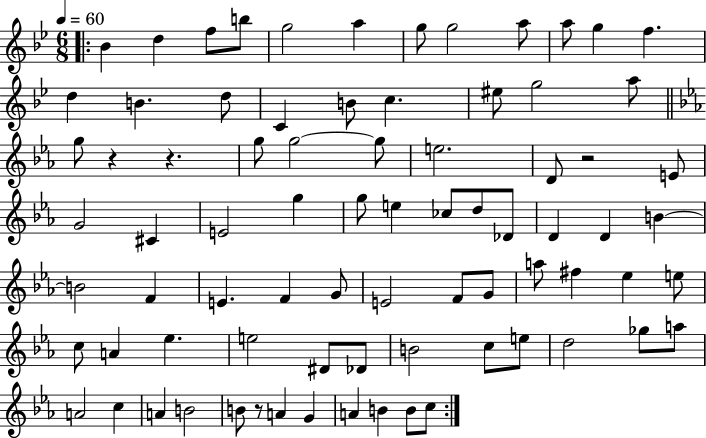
{
  \clef treble
  \numericTimeSignature
  \time 6/8
  \key bes \major
  \tempo 4 = 60
  \repeat volta 2 { \bar ".|:" bes'4 d''4 f''8 b''8 | g''2 a''4 | g''8 g''2 a''8 | a''8 g''4 f''4. | \break d''4 b'4. d''8 | c'4 b'8 c''4. | eis''8 g''2 a''8 | \bar "||" \break \key c \minor g''8 r4 r4. | g''8 g''2~ g''8 | e''2. | d'8 r2 e'8 | \break g'2 cis'4 | e'2 g''4 | g''8 e''4 ces''8 d''8 des'8 | d'4 d'4 b'4~ | \break b'2 f'4 | e'4. f'4 g'8 | e'2 f'8 g'8 | a''8 fis''4 ees''4 e''8 | \break c''8 a'4 ees''4. | e''2 dis'8 des'8 | b'2 c''8 e''8 | d''2 ges''8 a''8 | \break a'2 c''4 | a'4 b'2 | b'8 r8 a'4 g'4 | a'4 b'4 b'8 c''8 | \break }
}